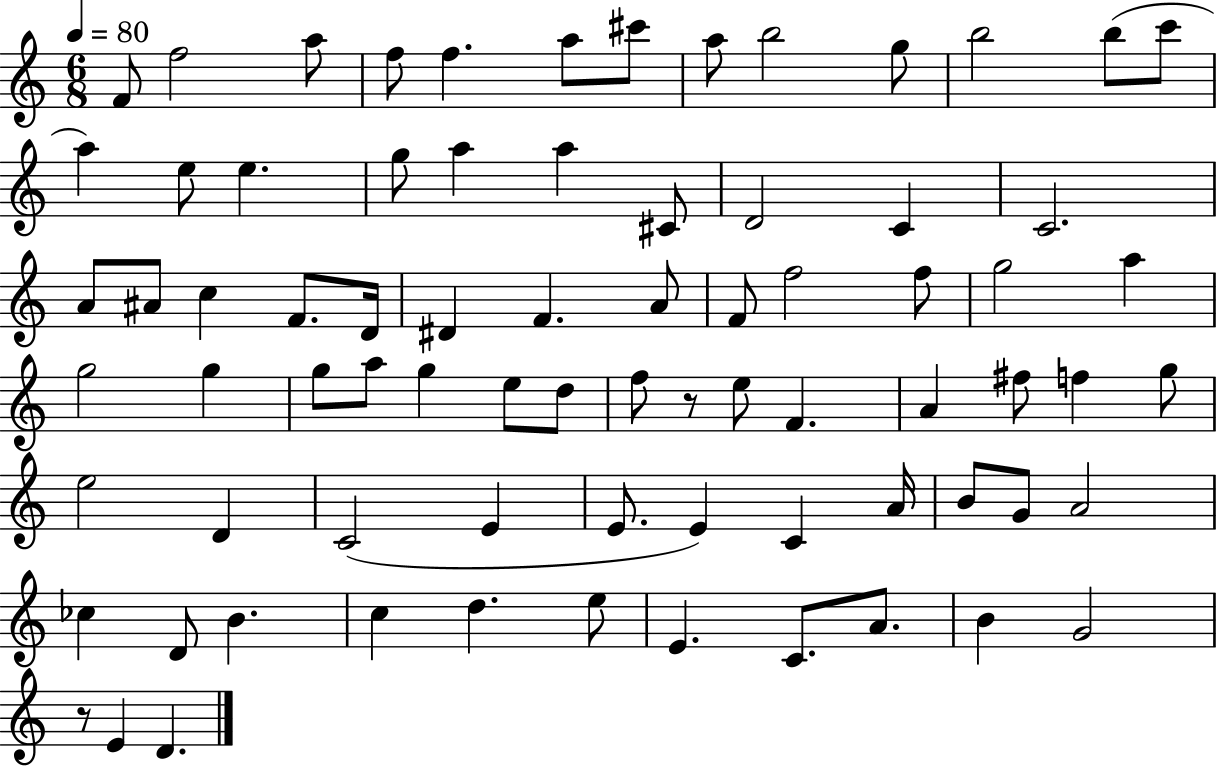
F4/e F5/h A5/e F5/e F5/q. A5/e C#6/e A5/e B5/h G5/e B5/h B5/e C6/e A5/q E5/e E5/q. G5/e A5/q A5/q C#4/e D4/h C4/q C4/h. A4/e A#4/e C5/q F4/e. D4/s D#4/q F4/q. A4/e F4/e F5/h F5/e G5/h A5/q G5/h G5/q G5/e A5/e G5/q E5/e D5/e F5/e R/e E5/e F4/q. A4/q F#5/e F5/q G5/e E5/h D4/q C4/h E4/q E4/e. E4/q C4/q A4/s B4/e G4/e A4/h Cb5/q D4/e B4/q. C5/q D5/q. E5/e E4/q. C4/e. A4/e. B4/q G4/h R/e E4/q D4/q.